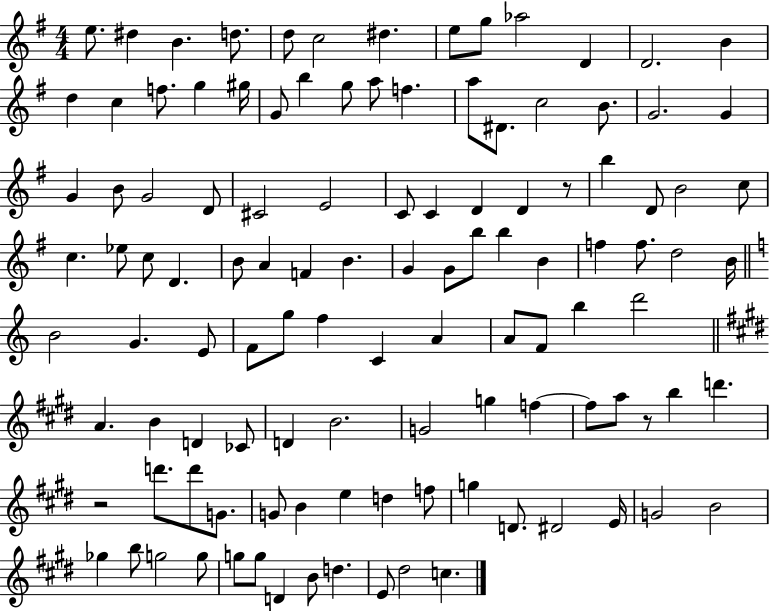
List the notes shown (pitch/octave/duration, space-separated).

E5/e. D#5/q B4/q. D5/e. D5/e C5/h D#5/q. E5/e G5/e Ab5/h D4/q D4/h. B4/q D5/q C5/q F5/e. G5/q G#5/s G4/e B5/q G5/e A5/e F5/q. A5/e D#4/e. C5/h B4/e. G4/h. G4/q G4/q B4/e G4/h D4/e C#4/h E4/h C4/e C4/q D4/q D4/q R/e B5/q D4/e B4/h C5/e C5/q. Eb5/e C5/e D4/q. B4/e A4/q F4/q B4/q. G4/q G4/e B5/e B5/q B4/q F5/q F5/e. D5/h B4/s B4/h G4/q. E4/e F4/e G5/e F5/q C4/q A4/q A4/e F4/e B5/q D6/h A4/q. B4/q D4/q Cb4/e D4/q B4/h. G4/h G5/q F5/q F5/e A5/e R/e B5/q D6/q. R/h D6/e. D6/e G4/e. G4/e B4/q E5/q D5/q F5/e G5/q D4/e. D#4/h E4/s G4/h B4/h Gb5/q B5/e G5/h G5/e G5/e G5/e D4/q B4/e D5/q. E4/e D#5/h C5/q.